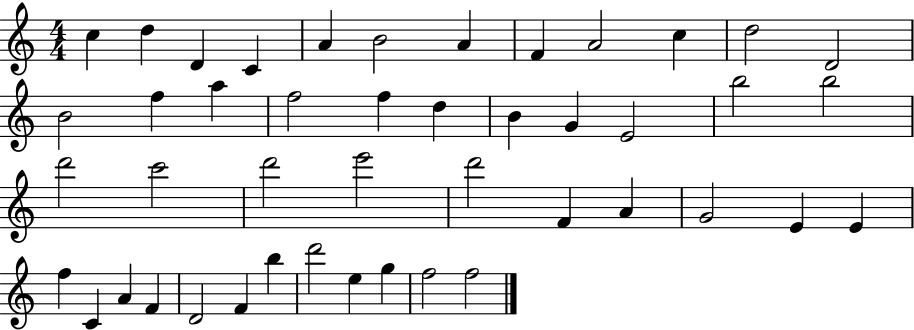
{
  \clef treble
  \numericTimeSignature
  \time 4/4
  \key c \major
  c''4 d''4 d'4 c'4 | a'4 b'2 a'4 | f'4 a'2 c''4 | d''2 d'2 | \break b'2 f''4 a''4 | f''2 f''4 d''4 | b'4 g'4 e'2 | b''2 b''2 | \break d'''2 c'''2 | d'''2 e'''2 | d'''2 f'4 a'4 | g'2 e'4 e'4 | \break f''4 c'4 a'4 f'4 | d'2 f'4 b''4 | d'''2 e''4 g''4 | f''2 f''2 | \break \bar "|."
}